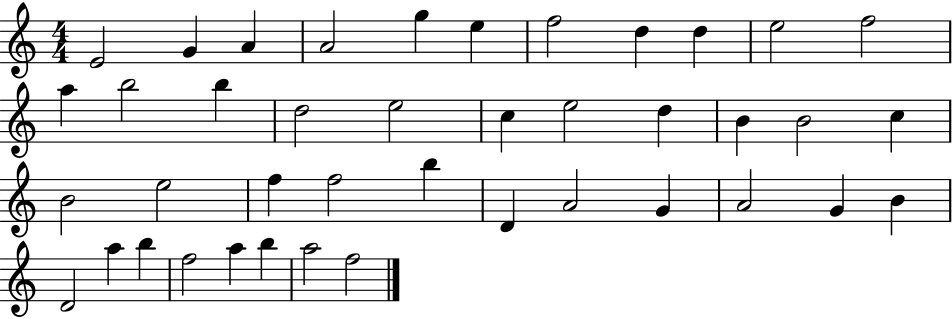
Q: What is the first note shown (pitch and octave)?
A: E4